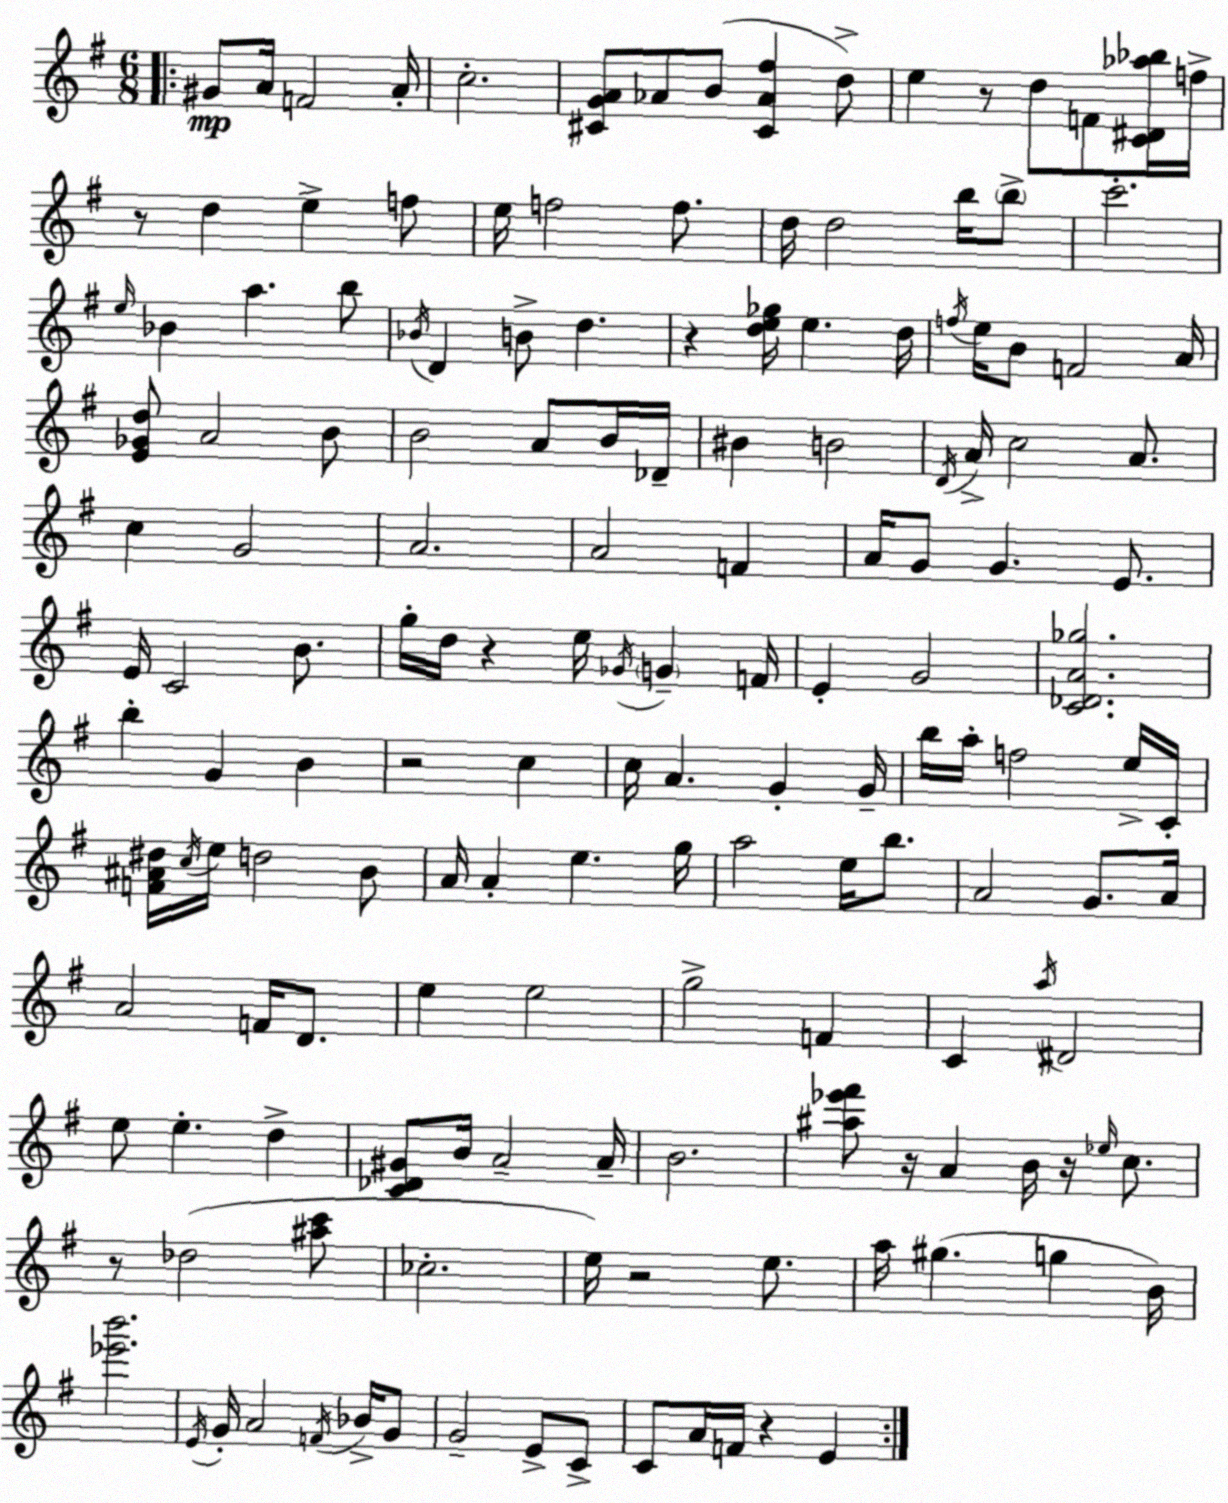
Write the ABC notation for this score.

X:1
T:
M:6/8
L:1/8
K:Em
|: !mp!^G A/2 =F4 .A/2 | .c6 | [^CGA] _A (B [^C_Af]2 !accent!d) | e2 z d =F [C^D_a_b]/2 !accent!=f/2 |
z d2 !accent!e2 =f | e/2 =f4 =f3/2 | d/2 d4 b/2 !accent!b | .c'6 |
{e/2} _B2 a3 =b | {/_B/2} D2 !accent!=B d3 | z2 [de_g]/2 e3 d/2 | {/=f/2} e/2 B =F4 A/2 |
[E_Gd] A4 B | B4 A B/2 !tenuto!_D/2 | ^B2 =B4 | {/D/2} !accent!A/2 c4 A3/2 |
c2 G4 | A6 | A4 =F2 | A/2 G G3 E3/2 |
E/2 C4 B3/2 | .g/2 d/2 z2 e/2 {/_G/2} !tenuto!=G2 =F/2 | .E2 G4 | [C_DA_g]6 |
.b2 G2 B2 | z4 c2 | c/2 A3 .G2 !tenuto!G/2 | b/2 .a/2 =f4 !accent!e/2 .C/2 |
[=F^A^d]/2 {/c/2} e/2 =d4 B | A/2 .A2 e3 g/2 | a4 e/2 b3/2 | A4 G3/2 A/2 |
A4 =F/2 D3/2 | e2 e4 | !accent!g4 =F2 | C2 {/a/2} ^D4 |
e .e3 !accent!d2 | [C_D^G] B/2 !tenuto!A4 !tenuto!A/2 | B6 | [^a_e'f'] z/2 =A2 B/2 z/2 {_e/2} c3/2 |
z (_d4 [^ac'] | ._c6 | e/2) z4 e3/2 | a/2 (^g3 =g2 B/2) |
[_e'b']6 | {/E/2} .G/2 A4 {/=F/2} !accent!_B/2 G | !tenuto!G4 !accent!E !accent!C | C A/2 =F/2 z2 E2 :|